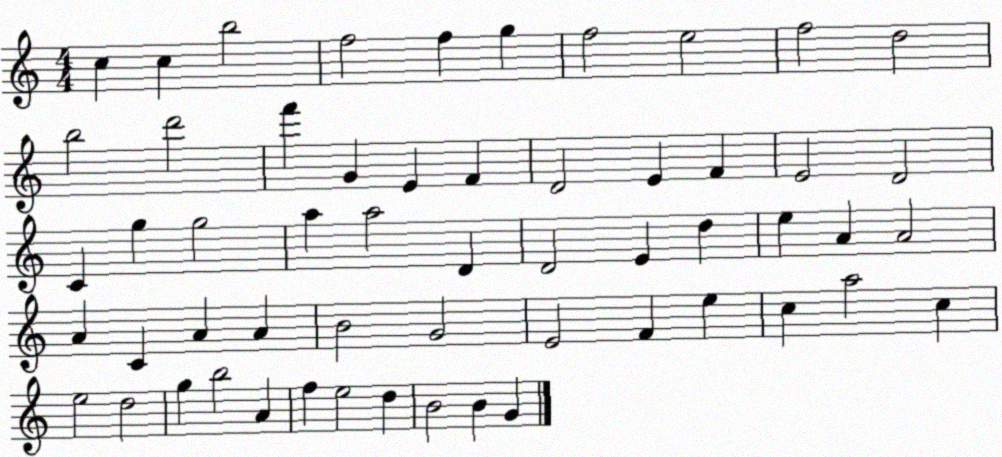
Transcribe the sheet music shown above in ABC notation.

X:1
T:
M:4/4
L:1/8
K:C
c2 c2 b4 | f4 f2 g2 | f4 e4 | f4 d4 |
b4 d'4 | f'2 G2 E2 F2 | D4 E2 F2 | E4 D4 |
C2 g2 g4 | a2 a4 D2 | D4 E2 d2 | e2 A2 A4 |
A2 C2 A2 A2 | B4 G4 | E4 F2 e2 | c2 a4 c2 |
e4 d4 | g2 b4 A2 | f2 e4 d2 | B4 B2 G2 |]